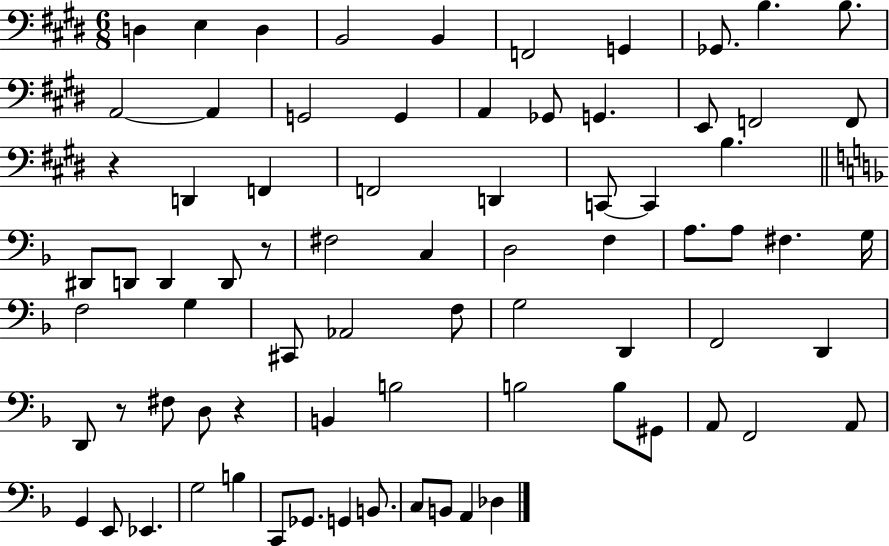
{
  \clef bass
  \numericTimeSignature
  \time 6/8
  \key e \major
  d4 e4 d4 | b,2 b,4 | f,2 g,4 | ges,8. b4. b8. | \break a,2~ a,4 | g,2 g,4 | a,4 ges,8 g,4. | e,8 f,2 f,8 | \break r4 d,4 f,4 | f,2 d,4 | c,8~ c,4 b4. | \bar "||" \break \key f \major dis,8 d,8 d,4 d,8 r8 | fis2 c4 | d2 f4 | a8. a8 fis4. g16 | \break f2 g4 | cis,8 aes,2 f8 | g2 d,4 | f,2 d,4 | \break d,8 r8 fis8 d8 r4 | b,4 b2 | b2 b8 gis,8 | a,8 f,2 a,8 | \break g,4 e,8 ees,4. | g2 b4 | c,8 ges,8. g,4 b,8. | c8 b,8 a,4 des4 | \break \bar "|."
}